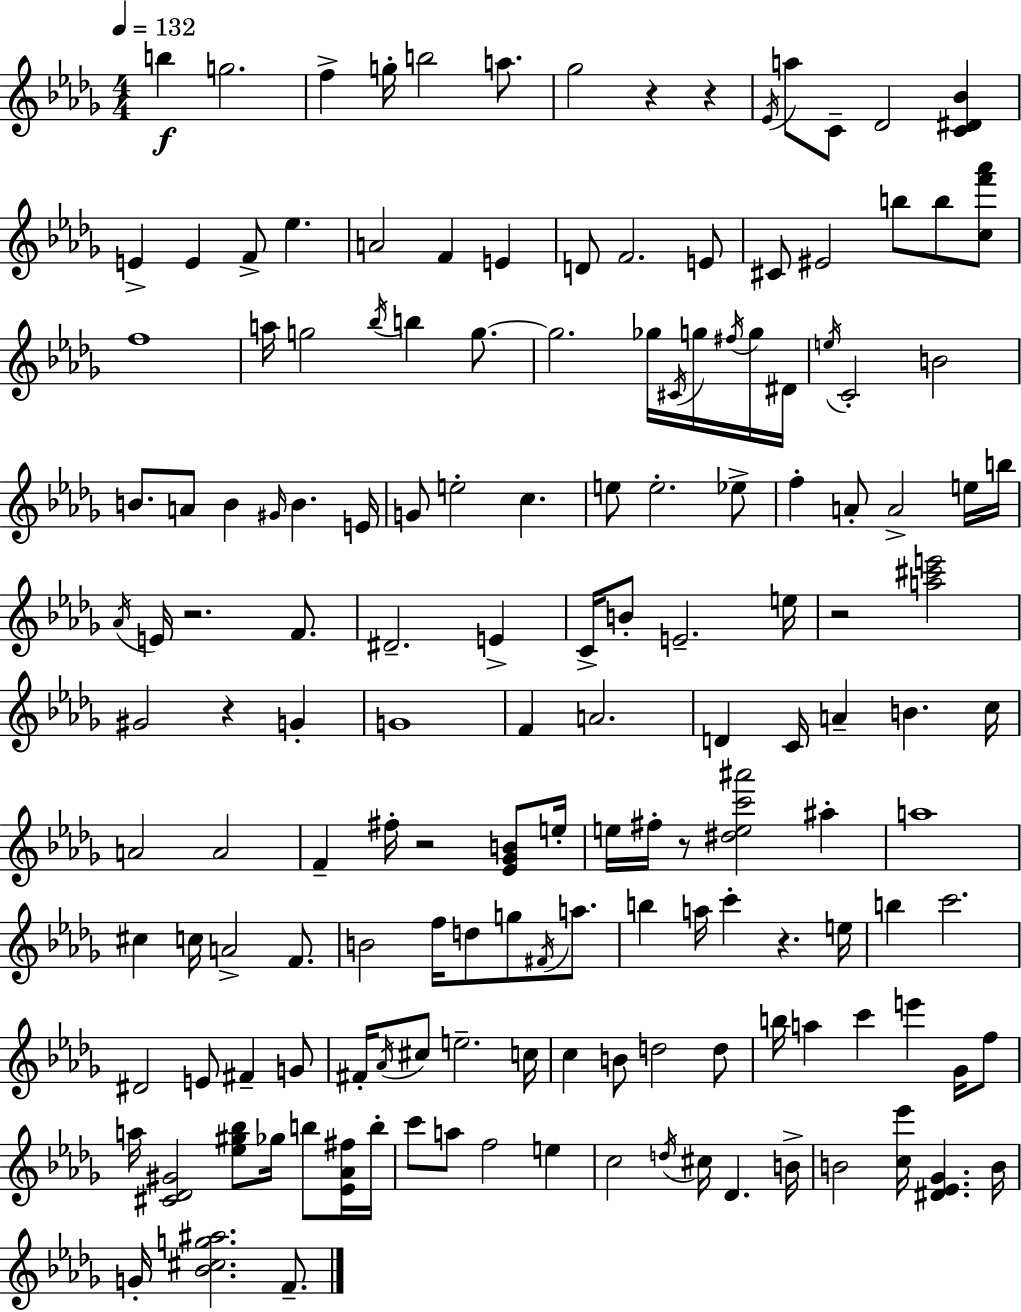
X:1
T:
M:4/4
L:1/8
Q:1/4=132
K:Bbm
!f!=b2 =g6 | !accent!f2 .=g/2 =b4 =a3/2 | g4 z2 z2 | {/E/2} =a !tenuto!C D4 [C^DB]2 |
!accent!=E2 =E2 !accent!F _e3 | =A4 F2 =E2 | =D F6 =E | ^C ^E4 =b =b [=cf'a'] |
f8 | =a/2 =g4 {/b/2} =b2 =g3/2- | =g6 _g/2 {/^C/2} =g/2 {/^f/2} =g/2 ^D/2 | {/=e/2} .C4 =B4 |
=B3/2 =A =B2 {^G/2} =B3 =E/2 | =G .=e4 c3 | =e .=e6 !accent!_e | .f2 .=A !accent!=A4 =e/2 =b/2 |
{/A/2} =E/2 z6 F3/2 | !tenuto!^D6 !accent!=E2 | !accent!C/2 .=B !tenuto!=E6 =e/2 | z4 [=a^c'=e']4 |
^G4 z2 .=G2 | =G8 | F2 =A6 | =D2 C/2 !tenuto!=A2 =B3 c/2 |
=A4 =A4 | !tenuto!F2 .^f/2 z4 [EG=B] .=e/2 | =e/2 .^f/2 z [^d=ec'^a']4 .^a2 | =a8 |
^c2 =c/2 !accent!=A4 F3/2 | =B4 f/2 =d =g {/^F/2} =a3/2 | =b2 =a/2 .c'2 z3 =e/2 | =b2 c'6 |
^D4 =E !tenuto!^F2 =G | .^F/2 {/A/2} ^c !tenuto!=e6 =c/2 | c2 =B =d4 =d | =b/2 =a2 c'2 =e'2 G/2 f |
=a/2 [^CD^G]4 [e^gb] _g/2 =b [E_A^f]/2 .=b/2 | c' =a f4 =e2 | c4 {/=d/2} ^c/2 _D3 !accent!=B/2 | =B4 [ce']/2 [^DEG]3 =B/2 |
.=G/2 [B^c=g^a]6 !tenuto!F3/2 |]